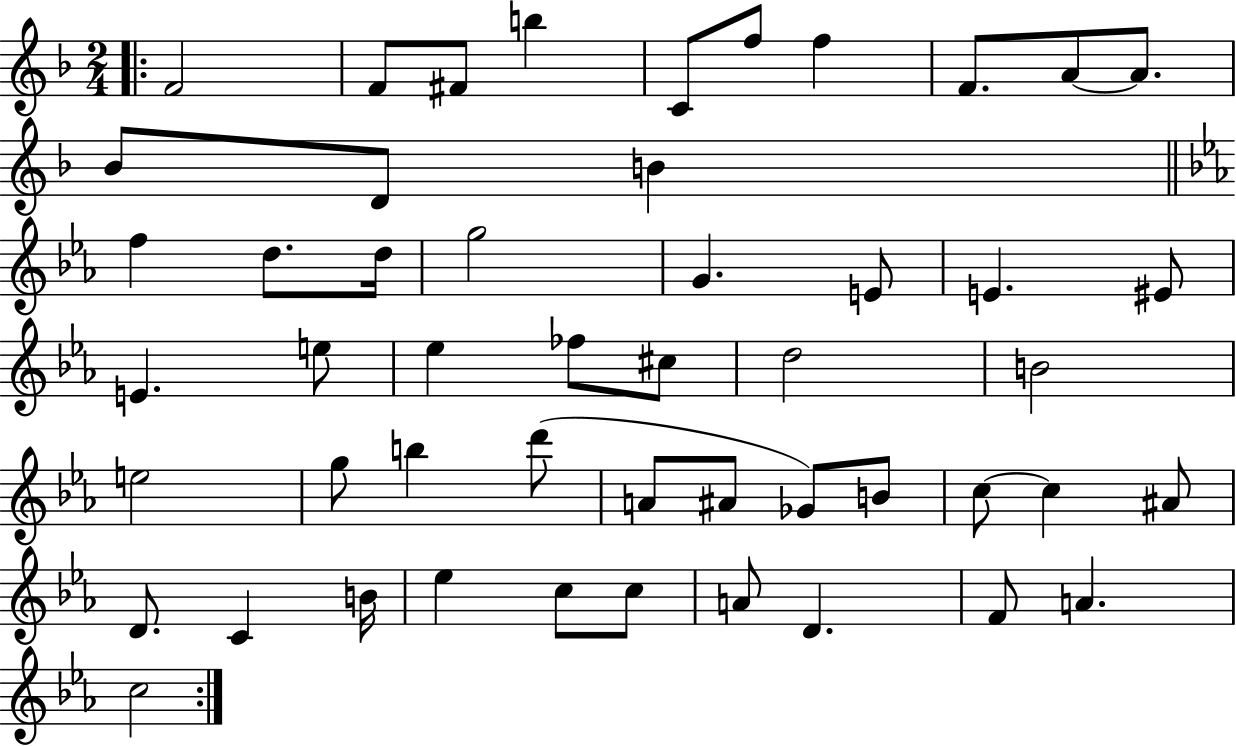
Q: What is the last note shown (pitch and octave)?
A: C5